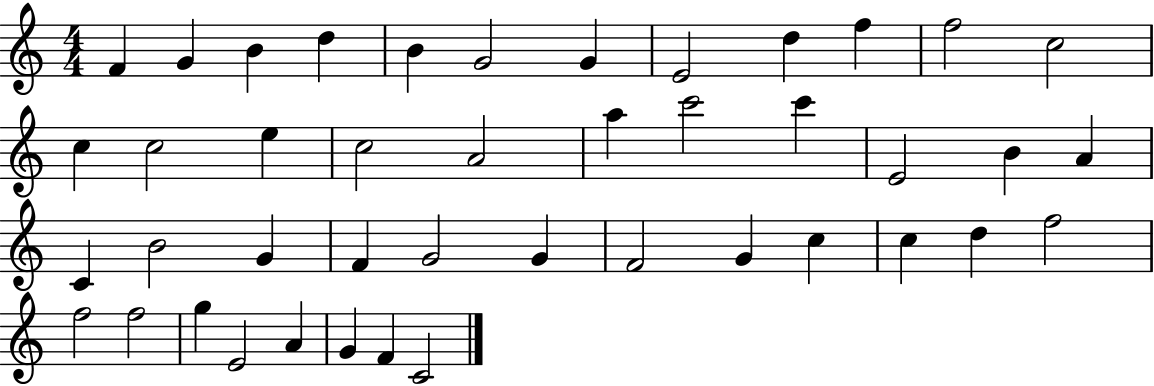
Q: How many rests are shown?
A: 0